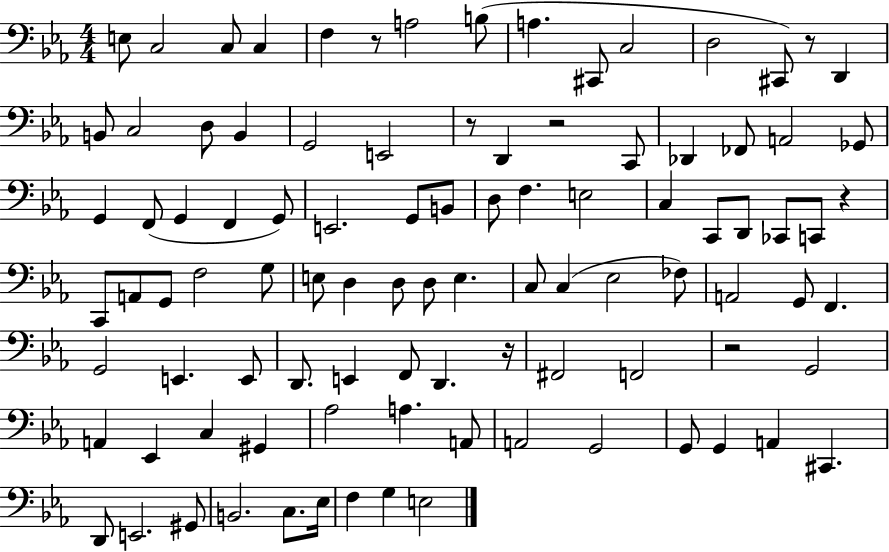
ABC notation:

X:1
T:
M:4/4
L:1/8
K:Eb clef=bass
=E, C,4 C, C,2 | F,2 z =A,4 (=B, | =A,3 ^C,, =C,4 | D,4 ^C,,) z D,,2 |
=B,, C,4 D, =B,,2 | G,,4 =E,,4 | z D,,2 z4 C,, | _D,,2 _F,, =A,,4 _G,, |
G,,2 (F,, G,,2 F,,2 G,,) | =E,,6 G,, =B,, | D, F,3 =E,4 | C,2 C,, D,, _C,, =C,, z2 |
C,, =A,, G,, F,4 G, | =E, D,2 D, D, =E,3 | C, (C,2 E,4 _F,) | =A,,4 G,, F,,3 |
G,,4 =E,,3 =E,, | D,,3/2 =E,,2 F,, D,,3 z/2 | ^F,,4 =F,,4 | z4 G,,4 |
=A,,2 E,,2 C,2 ^G,,2 | A,4 =A,3 =A,, | =A,,4 G,,4 | G,, G,,2 =A,,2 ^C,,3 |
D,, =E,,6 ^G,, | =B,,6 C,3/2 E,/2 | F,2 G,2 =E,4 |]